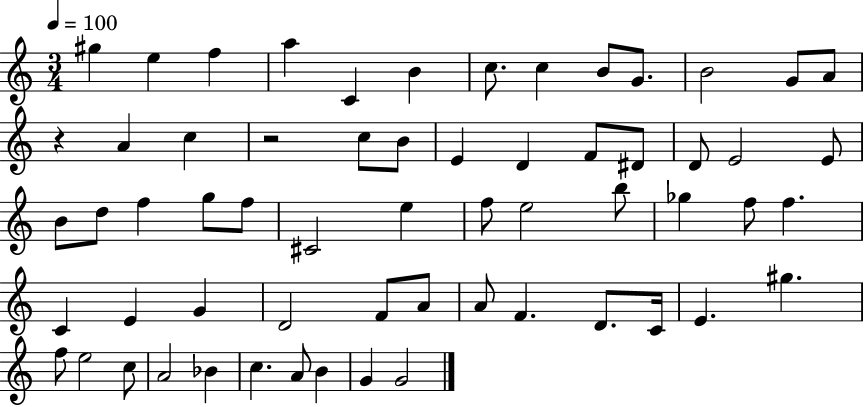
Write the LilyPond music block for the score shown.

{
  \clef treble
  \numericTimeSignature
  \time 3/4
  \key c \major
  \tempo 4 = 100
  gis''4 e''4 f''4 | a''4 c'4 b'4 | c''8. c''4 b'8 g'8. | b'2 g'8 a'8 | \break r4 a'4 c''4 | r2 c''8 b'8 | e'4 d'4 f'8 dis'8 | d'8 e'2 e'8 | \break b'8 d''8 f''4 g''8 f''8 | cis'2 e''4 | f''8 e''2 b''8 | ges''4 f''8 f''4. | \break c'4 e'4 g'4 | d'2 f'8 a'8 | a'8 f'4. d'8. c'16 | e'4. gis''4. | \break f''8 e''2 c''8 | a'2 bes'4 | c''4. a'8 b'4 | g'4 g'2 | \break \bar "|."
}